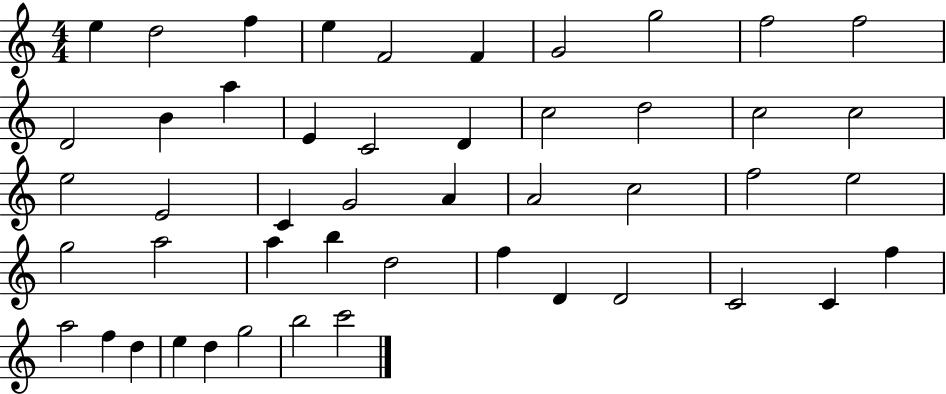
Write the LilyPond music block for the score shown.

{
  \clef treble
  \numericTimeSignature
  \time 4/4
  \key c \major
  e''4 d''2 f''4 | e''4 f'2 f'4 | g'2 g''2 | f''2 f''2 | \break d'2 b'4 a''4 | e'4 c'2 d'4 | c''2 d''2 | c''2 c''2 | \break e''2 e'2 | c'4 g'2 a'4 | a'2 c''2 | f''2 e''2 | \break g''2 a''2 | a''4 b''4 d''2 | f''4 d'4 d'2 | c'2 c'4 f''4 | \break a''2 f''4 d''4 | e''4 d''4 g''2 | b''2 c'''2 | \bar "|."
}